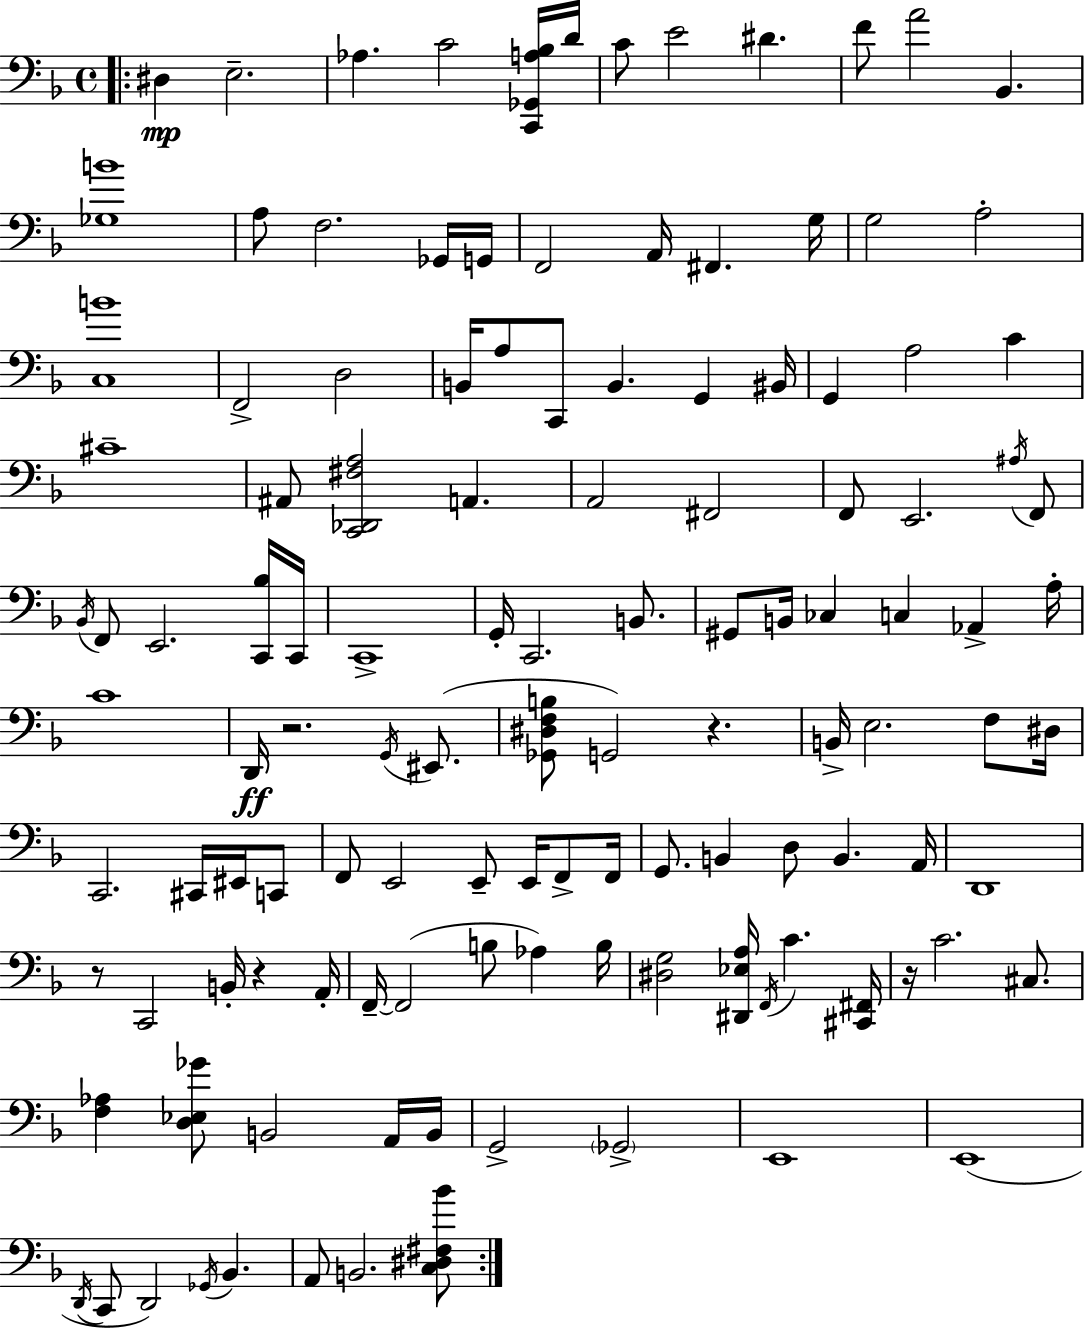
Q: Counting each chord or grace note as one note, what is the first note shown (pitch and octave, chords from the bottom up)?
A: D#3